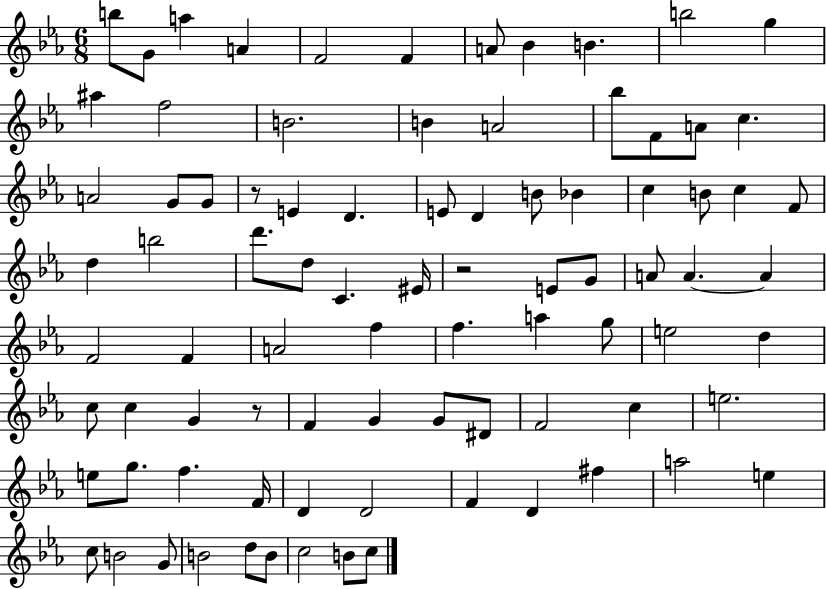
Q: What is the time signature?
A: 6/8